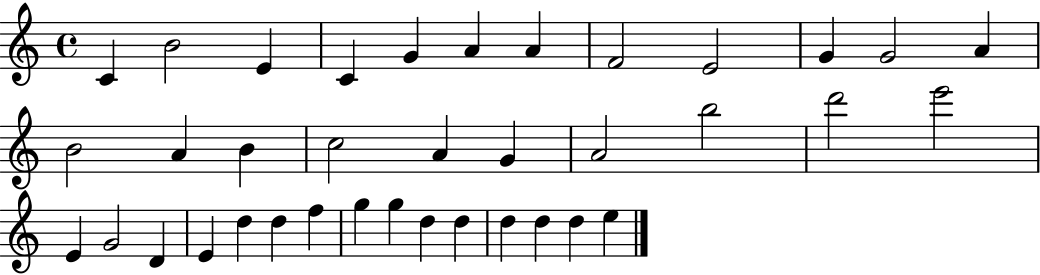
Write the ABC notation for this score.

X:1
T:
M:C
L:1/8
K:C
C2 B4 E2 | C2 G2 A2 A2 | F4 E4 | G2 G4 A2 |
B4 A2 B2 | c4 A2 G2 | A4 b4 | d'4 e'4 |
E2 G4 D2 | E2 d2 d2 f2 | g2 g2 d2 d2 | d2 d2 d2 e2 |]